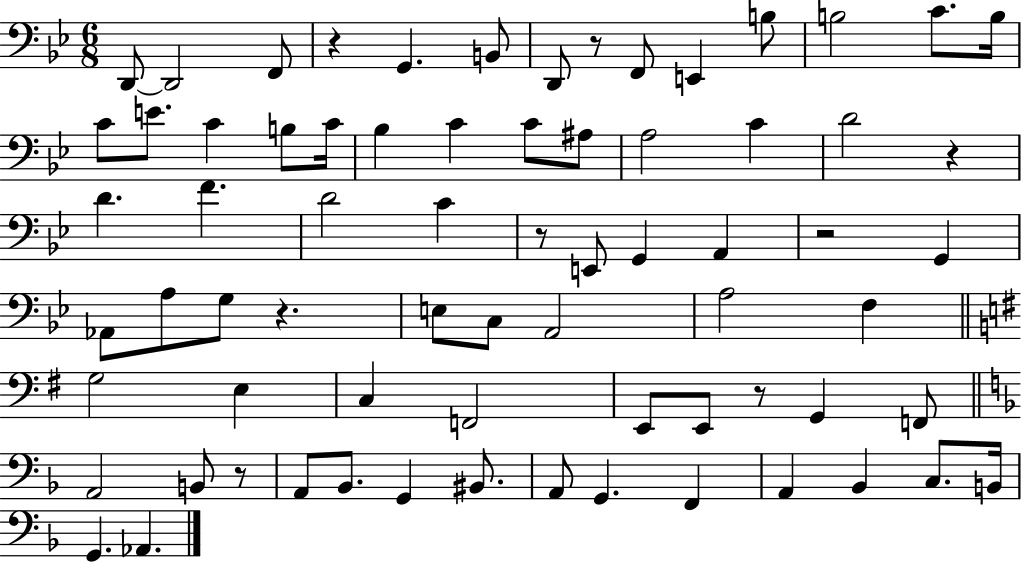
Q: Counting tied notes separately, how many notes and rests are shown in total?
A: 71